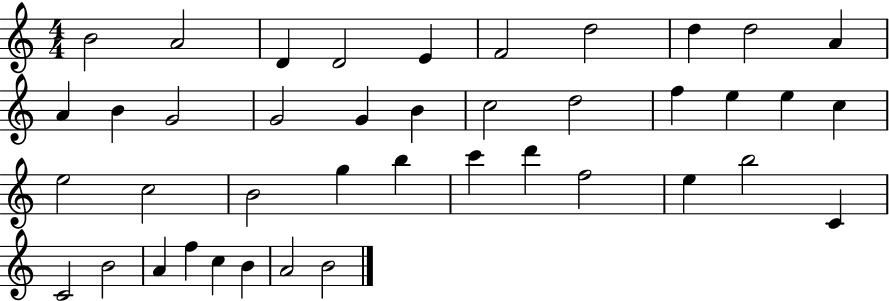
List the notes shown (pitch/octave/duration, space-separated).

B4/h A4/h D4/q D4/h E4/q F4/h D5/h D5/q D5/h A4/q A4/q B4/q G4/h G4/h G4/q B4/q C5/h D5/h F5/q E5/q E5/q C5/q E5/h C5/h B4/h G5/q B5/q C6/q D6/q F5/h E5/q B5/h C4/q C4/h B4/h A4/q F5/q C5/q B4/q A4/h B4/h